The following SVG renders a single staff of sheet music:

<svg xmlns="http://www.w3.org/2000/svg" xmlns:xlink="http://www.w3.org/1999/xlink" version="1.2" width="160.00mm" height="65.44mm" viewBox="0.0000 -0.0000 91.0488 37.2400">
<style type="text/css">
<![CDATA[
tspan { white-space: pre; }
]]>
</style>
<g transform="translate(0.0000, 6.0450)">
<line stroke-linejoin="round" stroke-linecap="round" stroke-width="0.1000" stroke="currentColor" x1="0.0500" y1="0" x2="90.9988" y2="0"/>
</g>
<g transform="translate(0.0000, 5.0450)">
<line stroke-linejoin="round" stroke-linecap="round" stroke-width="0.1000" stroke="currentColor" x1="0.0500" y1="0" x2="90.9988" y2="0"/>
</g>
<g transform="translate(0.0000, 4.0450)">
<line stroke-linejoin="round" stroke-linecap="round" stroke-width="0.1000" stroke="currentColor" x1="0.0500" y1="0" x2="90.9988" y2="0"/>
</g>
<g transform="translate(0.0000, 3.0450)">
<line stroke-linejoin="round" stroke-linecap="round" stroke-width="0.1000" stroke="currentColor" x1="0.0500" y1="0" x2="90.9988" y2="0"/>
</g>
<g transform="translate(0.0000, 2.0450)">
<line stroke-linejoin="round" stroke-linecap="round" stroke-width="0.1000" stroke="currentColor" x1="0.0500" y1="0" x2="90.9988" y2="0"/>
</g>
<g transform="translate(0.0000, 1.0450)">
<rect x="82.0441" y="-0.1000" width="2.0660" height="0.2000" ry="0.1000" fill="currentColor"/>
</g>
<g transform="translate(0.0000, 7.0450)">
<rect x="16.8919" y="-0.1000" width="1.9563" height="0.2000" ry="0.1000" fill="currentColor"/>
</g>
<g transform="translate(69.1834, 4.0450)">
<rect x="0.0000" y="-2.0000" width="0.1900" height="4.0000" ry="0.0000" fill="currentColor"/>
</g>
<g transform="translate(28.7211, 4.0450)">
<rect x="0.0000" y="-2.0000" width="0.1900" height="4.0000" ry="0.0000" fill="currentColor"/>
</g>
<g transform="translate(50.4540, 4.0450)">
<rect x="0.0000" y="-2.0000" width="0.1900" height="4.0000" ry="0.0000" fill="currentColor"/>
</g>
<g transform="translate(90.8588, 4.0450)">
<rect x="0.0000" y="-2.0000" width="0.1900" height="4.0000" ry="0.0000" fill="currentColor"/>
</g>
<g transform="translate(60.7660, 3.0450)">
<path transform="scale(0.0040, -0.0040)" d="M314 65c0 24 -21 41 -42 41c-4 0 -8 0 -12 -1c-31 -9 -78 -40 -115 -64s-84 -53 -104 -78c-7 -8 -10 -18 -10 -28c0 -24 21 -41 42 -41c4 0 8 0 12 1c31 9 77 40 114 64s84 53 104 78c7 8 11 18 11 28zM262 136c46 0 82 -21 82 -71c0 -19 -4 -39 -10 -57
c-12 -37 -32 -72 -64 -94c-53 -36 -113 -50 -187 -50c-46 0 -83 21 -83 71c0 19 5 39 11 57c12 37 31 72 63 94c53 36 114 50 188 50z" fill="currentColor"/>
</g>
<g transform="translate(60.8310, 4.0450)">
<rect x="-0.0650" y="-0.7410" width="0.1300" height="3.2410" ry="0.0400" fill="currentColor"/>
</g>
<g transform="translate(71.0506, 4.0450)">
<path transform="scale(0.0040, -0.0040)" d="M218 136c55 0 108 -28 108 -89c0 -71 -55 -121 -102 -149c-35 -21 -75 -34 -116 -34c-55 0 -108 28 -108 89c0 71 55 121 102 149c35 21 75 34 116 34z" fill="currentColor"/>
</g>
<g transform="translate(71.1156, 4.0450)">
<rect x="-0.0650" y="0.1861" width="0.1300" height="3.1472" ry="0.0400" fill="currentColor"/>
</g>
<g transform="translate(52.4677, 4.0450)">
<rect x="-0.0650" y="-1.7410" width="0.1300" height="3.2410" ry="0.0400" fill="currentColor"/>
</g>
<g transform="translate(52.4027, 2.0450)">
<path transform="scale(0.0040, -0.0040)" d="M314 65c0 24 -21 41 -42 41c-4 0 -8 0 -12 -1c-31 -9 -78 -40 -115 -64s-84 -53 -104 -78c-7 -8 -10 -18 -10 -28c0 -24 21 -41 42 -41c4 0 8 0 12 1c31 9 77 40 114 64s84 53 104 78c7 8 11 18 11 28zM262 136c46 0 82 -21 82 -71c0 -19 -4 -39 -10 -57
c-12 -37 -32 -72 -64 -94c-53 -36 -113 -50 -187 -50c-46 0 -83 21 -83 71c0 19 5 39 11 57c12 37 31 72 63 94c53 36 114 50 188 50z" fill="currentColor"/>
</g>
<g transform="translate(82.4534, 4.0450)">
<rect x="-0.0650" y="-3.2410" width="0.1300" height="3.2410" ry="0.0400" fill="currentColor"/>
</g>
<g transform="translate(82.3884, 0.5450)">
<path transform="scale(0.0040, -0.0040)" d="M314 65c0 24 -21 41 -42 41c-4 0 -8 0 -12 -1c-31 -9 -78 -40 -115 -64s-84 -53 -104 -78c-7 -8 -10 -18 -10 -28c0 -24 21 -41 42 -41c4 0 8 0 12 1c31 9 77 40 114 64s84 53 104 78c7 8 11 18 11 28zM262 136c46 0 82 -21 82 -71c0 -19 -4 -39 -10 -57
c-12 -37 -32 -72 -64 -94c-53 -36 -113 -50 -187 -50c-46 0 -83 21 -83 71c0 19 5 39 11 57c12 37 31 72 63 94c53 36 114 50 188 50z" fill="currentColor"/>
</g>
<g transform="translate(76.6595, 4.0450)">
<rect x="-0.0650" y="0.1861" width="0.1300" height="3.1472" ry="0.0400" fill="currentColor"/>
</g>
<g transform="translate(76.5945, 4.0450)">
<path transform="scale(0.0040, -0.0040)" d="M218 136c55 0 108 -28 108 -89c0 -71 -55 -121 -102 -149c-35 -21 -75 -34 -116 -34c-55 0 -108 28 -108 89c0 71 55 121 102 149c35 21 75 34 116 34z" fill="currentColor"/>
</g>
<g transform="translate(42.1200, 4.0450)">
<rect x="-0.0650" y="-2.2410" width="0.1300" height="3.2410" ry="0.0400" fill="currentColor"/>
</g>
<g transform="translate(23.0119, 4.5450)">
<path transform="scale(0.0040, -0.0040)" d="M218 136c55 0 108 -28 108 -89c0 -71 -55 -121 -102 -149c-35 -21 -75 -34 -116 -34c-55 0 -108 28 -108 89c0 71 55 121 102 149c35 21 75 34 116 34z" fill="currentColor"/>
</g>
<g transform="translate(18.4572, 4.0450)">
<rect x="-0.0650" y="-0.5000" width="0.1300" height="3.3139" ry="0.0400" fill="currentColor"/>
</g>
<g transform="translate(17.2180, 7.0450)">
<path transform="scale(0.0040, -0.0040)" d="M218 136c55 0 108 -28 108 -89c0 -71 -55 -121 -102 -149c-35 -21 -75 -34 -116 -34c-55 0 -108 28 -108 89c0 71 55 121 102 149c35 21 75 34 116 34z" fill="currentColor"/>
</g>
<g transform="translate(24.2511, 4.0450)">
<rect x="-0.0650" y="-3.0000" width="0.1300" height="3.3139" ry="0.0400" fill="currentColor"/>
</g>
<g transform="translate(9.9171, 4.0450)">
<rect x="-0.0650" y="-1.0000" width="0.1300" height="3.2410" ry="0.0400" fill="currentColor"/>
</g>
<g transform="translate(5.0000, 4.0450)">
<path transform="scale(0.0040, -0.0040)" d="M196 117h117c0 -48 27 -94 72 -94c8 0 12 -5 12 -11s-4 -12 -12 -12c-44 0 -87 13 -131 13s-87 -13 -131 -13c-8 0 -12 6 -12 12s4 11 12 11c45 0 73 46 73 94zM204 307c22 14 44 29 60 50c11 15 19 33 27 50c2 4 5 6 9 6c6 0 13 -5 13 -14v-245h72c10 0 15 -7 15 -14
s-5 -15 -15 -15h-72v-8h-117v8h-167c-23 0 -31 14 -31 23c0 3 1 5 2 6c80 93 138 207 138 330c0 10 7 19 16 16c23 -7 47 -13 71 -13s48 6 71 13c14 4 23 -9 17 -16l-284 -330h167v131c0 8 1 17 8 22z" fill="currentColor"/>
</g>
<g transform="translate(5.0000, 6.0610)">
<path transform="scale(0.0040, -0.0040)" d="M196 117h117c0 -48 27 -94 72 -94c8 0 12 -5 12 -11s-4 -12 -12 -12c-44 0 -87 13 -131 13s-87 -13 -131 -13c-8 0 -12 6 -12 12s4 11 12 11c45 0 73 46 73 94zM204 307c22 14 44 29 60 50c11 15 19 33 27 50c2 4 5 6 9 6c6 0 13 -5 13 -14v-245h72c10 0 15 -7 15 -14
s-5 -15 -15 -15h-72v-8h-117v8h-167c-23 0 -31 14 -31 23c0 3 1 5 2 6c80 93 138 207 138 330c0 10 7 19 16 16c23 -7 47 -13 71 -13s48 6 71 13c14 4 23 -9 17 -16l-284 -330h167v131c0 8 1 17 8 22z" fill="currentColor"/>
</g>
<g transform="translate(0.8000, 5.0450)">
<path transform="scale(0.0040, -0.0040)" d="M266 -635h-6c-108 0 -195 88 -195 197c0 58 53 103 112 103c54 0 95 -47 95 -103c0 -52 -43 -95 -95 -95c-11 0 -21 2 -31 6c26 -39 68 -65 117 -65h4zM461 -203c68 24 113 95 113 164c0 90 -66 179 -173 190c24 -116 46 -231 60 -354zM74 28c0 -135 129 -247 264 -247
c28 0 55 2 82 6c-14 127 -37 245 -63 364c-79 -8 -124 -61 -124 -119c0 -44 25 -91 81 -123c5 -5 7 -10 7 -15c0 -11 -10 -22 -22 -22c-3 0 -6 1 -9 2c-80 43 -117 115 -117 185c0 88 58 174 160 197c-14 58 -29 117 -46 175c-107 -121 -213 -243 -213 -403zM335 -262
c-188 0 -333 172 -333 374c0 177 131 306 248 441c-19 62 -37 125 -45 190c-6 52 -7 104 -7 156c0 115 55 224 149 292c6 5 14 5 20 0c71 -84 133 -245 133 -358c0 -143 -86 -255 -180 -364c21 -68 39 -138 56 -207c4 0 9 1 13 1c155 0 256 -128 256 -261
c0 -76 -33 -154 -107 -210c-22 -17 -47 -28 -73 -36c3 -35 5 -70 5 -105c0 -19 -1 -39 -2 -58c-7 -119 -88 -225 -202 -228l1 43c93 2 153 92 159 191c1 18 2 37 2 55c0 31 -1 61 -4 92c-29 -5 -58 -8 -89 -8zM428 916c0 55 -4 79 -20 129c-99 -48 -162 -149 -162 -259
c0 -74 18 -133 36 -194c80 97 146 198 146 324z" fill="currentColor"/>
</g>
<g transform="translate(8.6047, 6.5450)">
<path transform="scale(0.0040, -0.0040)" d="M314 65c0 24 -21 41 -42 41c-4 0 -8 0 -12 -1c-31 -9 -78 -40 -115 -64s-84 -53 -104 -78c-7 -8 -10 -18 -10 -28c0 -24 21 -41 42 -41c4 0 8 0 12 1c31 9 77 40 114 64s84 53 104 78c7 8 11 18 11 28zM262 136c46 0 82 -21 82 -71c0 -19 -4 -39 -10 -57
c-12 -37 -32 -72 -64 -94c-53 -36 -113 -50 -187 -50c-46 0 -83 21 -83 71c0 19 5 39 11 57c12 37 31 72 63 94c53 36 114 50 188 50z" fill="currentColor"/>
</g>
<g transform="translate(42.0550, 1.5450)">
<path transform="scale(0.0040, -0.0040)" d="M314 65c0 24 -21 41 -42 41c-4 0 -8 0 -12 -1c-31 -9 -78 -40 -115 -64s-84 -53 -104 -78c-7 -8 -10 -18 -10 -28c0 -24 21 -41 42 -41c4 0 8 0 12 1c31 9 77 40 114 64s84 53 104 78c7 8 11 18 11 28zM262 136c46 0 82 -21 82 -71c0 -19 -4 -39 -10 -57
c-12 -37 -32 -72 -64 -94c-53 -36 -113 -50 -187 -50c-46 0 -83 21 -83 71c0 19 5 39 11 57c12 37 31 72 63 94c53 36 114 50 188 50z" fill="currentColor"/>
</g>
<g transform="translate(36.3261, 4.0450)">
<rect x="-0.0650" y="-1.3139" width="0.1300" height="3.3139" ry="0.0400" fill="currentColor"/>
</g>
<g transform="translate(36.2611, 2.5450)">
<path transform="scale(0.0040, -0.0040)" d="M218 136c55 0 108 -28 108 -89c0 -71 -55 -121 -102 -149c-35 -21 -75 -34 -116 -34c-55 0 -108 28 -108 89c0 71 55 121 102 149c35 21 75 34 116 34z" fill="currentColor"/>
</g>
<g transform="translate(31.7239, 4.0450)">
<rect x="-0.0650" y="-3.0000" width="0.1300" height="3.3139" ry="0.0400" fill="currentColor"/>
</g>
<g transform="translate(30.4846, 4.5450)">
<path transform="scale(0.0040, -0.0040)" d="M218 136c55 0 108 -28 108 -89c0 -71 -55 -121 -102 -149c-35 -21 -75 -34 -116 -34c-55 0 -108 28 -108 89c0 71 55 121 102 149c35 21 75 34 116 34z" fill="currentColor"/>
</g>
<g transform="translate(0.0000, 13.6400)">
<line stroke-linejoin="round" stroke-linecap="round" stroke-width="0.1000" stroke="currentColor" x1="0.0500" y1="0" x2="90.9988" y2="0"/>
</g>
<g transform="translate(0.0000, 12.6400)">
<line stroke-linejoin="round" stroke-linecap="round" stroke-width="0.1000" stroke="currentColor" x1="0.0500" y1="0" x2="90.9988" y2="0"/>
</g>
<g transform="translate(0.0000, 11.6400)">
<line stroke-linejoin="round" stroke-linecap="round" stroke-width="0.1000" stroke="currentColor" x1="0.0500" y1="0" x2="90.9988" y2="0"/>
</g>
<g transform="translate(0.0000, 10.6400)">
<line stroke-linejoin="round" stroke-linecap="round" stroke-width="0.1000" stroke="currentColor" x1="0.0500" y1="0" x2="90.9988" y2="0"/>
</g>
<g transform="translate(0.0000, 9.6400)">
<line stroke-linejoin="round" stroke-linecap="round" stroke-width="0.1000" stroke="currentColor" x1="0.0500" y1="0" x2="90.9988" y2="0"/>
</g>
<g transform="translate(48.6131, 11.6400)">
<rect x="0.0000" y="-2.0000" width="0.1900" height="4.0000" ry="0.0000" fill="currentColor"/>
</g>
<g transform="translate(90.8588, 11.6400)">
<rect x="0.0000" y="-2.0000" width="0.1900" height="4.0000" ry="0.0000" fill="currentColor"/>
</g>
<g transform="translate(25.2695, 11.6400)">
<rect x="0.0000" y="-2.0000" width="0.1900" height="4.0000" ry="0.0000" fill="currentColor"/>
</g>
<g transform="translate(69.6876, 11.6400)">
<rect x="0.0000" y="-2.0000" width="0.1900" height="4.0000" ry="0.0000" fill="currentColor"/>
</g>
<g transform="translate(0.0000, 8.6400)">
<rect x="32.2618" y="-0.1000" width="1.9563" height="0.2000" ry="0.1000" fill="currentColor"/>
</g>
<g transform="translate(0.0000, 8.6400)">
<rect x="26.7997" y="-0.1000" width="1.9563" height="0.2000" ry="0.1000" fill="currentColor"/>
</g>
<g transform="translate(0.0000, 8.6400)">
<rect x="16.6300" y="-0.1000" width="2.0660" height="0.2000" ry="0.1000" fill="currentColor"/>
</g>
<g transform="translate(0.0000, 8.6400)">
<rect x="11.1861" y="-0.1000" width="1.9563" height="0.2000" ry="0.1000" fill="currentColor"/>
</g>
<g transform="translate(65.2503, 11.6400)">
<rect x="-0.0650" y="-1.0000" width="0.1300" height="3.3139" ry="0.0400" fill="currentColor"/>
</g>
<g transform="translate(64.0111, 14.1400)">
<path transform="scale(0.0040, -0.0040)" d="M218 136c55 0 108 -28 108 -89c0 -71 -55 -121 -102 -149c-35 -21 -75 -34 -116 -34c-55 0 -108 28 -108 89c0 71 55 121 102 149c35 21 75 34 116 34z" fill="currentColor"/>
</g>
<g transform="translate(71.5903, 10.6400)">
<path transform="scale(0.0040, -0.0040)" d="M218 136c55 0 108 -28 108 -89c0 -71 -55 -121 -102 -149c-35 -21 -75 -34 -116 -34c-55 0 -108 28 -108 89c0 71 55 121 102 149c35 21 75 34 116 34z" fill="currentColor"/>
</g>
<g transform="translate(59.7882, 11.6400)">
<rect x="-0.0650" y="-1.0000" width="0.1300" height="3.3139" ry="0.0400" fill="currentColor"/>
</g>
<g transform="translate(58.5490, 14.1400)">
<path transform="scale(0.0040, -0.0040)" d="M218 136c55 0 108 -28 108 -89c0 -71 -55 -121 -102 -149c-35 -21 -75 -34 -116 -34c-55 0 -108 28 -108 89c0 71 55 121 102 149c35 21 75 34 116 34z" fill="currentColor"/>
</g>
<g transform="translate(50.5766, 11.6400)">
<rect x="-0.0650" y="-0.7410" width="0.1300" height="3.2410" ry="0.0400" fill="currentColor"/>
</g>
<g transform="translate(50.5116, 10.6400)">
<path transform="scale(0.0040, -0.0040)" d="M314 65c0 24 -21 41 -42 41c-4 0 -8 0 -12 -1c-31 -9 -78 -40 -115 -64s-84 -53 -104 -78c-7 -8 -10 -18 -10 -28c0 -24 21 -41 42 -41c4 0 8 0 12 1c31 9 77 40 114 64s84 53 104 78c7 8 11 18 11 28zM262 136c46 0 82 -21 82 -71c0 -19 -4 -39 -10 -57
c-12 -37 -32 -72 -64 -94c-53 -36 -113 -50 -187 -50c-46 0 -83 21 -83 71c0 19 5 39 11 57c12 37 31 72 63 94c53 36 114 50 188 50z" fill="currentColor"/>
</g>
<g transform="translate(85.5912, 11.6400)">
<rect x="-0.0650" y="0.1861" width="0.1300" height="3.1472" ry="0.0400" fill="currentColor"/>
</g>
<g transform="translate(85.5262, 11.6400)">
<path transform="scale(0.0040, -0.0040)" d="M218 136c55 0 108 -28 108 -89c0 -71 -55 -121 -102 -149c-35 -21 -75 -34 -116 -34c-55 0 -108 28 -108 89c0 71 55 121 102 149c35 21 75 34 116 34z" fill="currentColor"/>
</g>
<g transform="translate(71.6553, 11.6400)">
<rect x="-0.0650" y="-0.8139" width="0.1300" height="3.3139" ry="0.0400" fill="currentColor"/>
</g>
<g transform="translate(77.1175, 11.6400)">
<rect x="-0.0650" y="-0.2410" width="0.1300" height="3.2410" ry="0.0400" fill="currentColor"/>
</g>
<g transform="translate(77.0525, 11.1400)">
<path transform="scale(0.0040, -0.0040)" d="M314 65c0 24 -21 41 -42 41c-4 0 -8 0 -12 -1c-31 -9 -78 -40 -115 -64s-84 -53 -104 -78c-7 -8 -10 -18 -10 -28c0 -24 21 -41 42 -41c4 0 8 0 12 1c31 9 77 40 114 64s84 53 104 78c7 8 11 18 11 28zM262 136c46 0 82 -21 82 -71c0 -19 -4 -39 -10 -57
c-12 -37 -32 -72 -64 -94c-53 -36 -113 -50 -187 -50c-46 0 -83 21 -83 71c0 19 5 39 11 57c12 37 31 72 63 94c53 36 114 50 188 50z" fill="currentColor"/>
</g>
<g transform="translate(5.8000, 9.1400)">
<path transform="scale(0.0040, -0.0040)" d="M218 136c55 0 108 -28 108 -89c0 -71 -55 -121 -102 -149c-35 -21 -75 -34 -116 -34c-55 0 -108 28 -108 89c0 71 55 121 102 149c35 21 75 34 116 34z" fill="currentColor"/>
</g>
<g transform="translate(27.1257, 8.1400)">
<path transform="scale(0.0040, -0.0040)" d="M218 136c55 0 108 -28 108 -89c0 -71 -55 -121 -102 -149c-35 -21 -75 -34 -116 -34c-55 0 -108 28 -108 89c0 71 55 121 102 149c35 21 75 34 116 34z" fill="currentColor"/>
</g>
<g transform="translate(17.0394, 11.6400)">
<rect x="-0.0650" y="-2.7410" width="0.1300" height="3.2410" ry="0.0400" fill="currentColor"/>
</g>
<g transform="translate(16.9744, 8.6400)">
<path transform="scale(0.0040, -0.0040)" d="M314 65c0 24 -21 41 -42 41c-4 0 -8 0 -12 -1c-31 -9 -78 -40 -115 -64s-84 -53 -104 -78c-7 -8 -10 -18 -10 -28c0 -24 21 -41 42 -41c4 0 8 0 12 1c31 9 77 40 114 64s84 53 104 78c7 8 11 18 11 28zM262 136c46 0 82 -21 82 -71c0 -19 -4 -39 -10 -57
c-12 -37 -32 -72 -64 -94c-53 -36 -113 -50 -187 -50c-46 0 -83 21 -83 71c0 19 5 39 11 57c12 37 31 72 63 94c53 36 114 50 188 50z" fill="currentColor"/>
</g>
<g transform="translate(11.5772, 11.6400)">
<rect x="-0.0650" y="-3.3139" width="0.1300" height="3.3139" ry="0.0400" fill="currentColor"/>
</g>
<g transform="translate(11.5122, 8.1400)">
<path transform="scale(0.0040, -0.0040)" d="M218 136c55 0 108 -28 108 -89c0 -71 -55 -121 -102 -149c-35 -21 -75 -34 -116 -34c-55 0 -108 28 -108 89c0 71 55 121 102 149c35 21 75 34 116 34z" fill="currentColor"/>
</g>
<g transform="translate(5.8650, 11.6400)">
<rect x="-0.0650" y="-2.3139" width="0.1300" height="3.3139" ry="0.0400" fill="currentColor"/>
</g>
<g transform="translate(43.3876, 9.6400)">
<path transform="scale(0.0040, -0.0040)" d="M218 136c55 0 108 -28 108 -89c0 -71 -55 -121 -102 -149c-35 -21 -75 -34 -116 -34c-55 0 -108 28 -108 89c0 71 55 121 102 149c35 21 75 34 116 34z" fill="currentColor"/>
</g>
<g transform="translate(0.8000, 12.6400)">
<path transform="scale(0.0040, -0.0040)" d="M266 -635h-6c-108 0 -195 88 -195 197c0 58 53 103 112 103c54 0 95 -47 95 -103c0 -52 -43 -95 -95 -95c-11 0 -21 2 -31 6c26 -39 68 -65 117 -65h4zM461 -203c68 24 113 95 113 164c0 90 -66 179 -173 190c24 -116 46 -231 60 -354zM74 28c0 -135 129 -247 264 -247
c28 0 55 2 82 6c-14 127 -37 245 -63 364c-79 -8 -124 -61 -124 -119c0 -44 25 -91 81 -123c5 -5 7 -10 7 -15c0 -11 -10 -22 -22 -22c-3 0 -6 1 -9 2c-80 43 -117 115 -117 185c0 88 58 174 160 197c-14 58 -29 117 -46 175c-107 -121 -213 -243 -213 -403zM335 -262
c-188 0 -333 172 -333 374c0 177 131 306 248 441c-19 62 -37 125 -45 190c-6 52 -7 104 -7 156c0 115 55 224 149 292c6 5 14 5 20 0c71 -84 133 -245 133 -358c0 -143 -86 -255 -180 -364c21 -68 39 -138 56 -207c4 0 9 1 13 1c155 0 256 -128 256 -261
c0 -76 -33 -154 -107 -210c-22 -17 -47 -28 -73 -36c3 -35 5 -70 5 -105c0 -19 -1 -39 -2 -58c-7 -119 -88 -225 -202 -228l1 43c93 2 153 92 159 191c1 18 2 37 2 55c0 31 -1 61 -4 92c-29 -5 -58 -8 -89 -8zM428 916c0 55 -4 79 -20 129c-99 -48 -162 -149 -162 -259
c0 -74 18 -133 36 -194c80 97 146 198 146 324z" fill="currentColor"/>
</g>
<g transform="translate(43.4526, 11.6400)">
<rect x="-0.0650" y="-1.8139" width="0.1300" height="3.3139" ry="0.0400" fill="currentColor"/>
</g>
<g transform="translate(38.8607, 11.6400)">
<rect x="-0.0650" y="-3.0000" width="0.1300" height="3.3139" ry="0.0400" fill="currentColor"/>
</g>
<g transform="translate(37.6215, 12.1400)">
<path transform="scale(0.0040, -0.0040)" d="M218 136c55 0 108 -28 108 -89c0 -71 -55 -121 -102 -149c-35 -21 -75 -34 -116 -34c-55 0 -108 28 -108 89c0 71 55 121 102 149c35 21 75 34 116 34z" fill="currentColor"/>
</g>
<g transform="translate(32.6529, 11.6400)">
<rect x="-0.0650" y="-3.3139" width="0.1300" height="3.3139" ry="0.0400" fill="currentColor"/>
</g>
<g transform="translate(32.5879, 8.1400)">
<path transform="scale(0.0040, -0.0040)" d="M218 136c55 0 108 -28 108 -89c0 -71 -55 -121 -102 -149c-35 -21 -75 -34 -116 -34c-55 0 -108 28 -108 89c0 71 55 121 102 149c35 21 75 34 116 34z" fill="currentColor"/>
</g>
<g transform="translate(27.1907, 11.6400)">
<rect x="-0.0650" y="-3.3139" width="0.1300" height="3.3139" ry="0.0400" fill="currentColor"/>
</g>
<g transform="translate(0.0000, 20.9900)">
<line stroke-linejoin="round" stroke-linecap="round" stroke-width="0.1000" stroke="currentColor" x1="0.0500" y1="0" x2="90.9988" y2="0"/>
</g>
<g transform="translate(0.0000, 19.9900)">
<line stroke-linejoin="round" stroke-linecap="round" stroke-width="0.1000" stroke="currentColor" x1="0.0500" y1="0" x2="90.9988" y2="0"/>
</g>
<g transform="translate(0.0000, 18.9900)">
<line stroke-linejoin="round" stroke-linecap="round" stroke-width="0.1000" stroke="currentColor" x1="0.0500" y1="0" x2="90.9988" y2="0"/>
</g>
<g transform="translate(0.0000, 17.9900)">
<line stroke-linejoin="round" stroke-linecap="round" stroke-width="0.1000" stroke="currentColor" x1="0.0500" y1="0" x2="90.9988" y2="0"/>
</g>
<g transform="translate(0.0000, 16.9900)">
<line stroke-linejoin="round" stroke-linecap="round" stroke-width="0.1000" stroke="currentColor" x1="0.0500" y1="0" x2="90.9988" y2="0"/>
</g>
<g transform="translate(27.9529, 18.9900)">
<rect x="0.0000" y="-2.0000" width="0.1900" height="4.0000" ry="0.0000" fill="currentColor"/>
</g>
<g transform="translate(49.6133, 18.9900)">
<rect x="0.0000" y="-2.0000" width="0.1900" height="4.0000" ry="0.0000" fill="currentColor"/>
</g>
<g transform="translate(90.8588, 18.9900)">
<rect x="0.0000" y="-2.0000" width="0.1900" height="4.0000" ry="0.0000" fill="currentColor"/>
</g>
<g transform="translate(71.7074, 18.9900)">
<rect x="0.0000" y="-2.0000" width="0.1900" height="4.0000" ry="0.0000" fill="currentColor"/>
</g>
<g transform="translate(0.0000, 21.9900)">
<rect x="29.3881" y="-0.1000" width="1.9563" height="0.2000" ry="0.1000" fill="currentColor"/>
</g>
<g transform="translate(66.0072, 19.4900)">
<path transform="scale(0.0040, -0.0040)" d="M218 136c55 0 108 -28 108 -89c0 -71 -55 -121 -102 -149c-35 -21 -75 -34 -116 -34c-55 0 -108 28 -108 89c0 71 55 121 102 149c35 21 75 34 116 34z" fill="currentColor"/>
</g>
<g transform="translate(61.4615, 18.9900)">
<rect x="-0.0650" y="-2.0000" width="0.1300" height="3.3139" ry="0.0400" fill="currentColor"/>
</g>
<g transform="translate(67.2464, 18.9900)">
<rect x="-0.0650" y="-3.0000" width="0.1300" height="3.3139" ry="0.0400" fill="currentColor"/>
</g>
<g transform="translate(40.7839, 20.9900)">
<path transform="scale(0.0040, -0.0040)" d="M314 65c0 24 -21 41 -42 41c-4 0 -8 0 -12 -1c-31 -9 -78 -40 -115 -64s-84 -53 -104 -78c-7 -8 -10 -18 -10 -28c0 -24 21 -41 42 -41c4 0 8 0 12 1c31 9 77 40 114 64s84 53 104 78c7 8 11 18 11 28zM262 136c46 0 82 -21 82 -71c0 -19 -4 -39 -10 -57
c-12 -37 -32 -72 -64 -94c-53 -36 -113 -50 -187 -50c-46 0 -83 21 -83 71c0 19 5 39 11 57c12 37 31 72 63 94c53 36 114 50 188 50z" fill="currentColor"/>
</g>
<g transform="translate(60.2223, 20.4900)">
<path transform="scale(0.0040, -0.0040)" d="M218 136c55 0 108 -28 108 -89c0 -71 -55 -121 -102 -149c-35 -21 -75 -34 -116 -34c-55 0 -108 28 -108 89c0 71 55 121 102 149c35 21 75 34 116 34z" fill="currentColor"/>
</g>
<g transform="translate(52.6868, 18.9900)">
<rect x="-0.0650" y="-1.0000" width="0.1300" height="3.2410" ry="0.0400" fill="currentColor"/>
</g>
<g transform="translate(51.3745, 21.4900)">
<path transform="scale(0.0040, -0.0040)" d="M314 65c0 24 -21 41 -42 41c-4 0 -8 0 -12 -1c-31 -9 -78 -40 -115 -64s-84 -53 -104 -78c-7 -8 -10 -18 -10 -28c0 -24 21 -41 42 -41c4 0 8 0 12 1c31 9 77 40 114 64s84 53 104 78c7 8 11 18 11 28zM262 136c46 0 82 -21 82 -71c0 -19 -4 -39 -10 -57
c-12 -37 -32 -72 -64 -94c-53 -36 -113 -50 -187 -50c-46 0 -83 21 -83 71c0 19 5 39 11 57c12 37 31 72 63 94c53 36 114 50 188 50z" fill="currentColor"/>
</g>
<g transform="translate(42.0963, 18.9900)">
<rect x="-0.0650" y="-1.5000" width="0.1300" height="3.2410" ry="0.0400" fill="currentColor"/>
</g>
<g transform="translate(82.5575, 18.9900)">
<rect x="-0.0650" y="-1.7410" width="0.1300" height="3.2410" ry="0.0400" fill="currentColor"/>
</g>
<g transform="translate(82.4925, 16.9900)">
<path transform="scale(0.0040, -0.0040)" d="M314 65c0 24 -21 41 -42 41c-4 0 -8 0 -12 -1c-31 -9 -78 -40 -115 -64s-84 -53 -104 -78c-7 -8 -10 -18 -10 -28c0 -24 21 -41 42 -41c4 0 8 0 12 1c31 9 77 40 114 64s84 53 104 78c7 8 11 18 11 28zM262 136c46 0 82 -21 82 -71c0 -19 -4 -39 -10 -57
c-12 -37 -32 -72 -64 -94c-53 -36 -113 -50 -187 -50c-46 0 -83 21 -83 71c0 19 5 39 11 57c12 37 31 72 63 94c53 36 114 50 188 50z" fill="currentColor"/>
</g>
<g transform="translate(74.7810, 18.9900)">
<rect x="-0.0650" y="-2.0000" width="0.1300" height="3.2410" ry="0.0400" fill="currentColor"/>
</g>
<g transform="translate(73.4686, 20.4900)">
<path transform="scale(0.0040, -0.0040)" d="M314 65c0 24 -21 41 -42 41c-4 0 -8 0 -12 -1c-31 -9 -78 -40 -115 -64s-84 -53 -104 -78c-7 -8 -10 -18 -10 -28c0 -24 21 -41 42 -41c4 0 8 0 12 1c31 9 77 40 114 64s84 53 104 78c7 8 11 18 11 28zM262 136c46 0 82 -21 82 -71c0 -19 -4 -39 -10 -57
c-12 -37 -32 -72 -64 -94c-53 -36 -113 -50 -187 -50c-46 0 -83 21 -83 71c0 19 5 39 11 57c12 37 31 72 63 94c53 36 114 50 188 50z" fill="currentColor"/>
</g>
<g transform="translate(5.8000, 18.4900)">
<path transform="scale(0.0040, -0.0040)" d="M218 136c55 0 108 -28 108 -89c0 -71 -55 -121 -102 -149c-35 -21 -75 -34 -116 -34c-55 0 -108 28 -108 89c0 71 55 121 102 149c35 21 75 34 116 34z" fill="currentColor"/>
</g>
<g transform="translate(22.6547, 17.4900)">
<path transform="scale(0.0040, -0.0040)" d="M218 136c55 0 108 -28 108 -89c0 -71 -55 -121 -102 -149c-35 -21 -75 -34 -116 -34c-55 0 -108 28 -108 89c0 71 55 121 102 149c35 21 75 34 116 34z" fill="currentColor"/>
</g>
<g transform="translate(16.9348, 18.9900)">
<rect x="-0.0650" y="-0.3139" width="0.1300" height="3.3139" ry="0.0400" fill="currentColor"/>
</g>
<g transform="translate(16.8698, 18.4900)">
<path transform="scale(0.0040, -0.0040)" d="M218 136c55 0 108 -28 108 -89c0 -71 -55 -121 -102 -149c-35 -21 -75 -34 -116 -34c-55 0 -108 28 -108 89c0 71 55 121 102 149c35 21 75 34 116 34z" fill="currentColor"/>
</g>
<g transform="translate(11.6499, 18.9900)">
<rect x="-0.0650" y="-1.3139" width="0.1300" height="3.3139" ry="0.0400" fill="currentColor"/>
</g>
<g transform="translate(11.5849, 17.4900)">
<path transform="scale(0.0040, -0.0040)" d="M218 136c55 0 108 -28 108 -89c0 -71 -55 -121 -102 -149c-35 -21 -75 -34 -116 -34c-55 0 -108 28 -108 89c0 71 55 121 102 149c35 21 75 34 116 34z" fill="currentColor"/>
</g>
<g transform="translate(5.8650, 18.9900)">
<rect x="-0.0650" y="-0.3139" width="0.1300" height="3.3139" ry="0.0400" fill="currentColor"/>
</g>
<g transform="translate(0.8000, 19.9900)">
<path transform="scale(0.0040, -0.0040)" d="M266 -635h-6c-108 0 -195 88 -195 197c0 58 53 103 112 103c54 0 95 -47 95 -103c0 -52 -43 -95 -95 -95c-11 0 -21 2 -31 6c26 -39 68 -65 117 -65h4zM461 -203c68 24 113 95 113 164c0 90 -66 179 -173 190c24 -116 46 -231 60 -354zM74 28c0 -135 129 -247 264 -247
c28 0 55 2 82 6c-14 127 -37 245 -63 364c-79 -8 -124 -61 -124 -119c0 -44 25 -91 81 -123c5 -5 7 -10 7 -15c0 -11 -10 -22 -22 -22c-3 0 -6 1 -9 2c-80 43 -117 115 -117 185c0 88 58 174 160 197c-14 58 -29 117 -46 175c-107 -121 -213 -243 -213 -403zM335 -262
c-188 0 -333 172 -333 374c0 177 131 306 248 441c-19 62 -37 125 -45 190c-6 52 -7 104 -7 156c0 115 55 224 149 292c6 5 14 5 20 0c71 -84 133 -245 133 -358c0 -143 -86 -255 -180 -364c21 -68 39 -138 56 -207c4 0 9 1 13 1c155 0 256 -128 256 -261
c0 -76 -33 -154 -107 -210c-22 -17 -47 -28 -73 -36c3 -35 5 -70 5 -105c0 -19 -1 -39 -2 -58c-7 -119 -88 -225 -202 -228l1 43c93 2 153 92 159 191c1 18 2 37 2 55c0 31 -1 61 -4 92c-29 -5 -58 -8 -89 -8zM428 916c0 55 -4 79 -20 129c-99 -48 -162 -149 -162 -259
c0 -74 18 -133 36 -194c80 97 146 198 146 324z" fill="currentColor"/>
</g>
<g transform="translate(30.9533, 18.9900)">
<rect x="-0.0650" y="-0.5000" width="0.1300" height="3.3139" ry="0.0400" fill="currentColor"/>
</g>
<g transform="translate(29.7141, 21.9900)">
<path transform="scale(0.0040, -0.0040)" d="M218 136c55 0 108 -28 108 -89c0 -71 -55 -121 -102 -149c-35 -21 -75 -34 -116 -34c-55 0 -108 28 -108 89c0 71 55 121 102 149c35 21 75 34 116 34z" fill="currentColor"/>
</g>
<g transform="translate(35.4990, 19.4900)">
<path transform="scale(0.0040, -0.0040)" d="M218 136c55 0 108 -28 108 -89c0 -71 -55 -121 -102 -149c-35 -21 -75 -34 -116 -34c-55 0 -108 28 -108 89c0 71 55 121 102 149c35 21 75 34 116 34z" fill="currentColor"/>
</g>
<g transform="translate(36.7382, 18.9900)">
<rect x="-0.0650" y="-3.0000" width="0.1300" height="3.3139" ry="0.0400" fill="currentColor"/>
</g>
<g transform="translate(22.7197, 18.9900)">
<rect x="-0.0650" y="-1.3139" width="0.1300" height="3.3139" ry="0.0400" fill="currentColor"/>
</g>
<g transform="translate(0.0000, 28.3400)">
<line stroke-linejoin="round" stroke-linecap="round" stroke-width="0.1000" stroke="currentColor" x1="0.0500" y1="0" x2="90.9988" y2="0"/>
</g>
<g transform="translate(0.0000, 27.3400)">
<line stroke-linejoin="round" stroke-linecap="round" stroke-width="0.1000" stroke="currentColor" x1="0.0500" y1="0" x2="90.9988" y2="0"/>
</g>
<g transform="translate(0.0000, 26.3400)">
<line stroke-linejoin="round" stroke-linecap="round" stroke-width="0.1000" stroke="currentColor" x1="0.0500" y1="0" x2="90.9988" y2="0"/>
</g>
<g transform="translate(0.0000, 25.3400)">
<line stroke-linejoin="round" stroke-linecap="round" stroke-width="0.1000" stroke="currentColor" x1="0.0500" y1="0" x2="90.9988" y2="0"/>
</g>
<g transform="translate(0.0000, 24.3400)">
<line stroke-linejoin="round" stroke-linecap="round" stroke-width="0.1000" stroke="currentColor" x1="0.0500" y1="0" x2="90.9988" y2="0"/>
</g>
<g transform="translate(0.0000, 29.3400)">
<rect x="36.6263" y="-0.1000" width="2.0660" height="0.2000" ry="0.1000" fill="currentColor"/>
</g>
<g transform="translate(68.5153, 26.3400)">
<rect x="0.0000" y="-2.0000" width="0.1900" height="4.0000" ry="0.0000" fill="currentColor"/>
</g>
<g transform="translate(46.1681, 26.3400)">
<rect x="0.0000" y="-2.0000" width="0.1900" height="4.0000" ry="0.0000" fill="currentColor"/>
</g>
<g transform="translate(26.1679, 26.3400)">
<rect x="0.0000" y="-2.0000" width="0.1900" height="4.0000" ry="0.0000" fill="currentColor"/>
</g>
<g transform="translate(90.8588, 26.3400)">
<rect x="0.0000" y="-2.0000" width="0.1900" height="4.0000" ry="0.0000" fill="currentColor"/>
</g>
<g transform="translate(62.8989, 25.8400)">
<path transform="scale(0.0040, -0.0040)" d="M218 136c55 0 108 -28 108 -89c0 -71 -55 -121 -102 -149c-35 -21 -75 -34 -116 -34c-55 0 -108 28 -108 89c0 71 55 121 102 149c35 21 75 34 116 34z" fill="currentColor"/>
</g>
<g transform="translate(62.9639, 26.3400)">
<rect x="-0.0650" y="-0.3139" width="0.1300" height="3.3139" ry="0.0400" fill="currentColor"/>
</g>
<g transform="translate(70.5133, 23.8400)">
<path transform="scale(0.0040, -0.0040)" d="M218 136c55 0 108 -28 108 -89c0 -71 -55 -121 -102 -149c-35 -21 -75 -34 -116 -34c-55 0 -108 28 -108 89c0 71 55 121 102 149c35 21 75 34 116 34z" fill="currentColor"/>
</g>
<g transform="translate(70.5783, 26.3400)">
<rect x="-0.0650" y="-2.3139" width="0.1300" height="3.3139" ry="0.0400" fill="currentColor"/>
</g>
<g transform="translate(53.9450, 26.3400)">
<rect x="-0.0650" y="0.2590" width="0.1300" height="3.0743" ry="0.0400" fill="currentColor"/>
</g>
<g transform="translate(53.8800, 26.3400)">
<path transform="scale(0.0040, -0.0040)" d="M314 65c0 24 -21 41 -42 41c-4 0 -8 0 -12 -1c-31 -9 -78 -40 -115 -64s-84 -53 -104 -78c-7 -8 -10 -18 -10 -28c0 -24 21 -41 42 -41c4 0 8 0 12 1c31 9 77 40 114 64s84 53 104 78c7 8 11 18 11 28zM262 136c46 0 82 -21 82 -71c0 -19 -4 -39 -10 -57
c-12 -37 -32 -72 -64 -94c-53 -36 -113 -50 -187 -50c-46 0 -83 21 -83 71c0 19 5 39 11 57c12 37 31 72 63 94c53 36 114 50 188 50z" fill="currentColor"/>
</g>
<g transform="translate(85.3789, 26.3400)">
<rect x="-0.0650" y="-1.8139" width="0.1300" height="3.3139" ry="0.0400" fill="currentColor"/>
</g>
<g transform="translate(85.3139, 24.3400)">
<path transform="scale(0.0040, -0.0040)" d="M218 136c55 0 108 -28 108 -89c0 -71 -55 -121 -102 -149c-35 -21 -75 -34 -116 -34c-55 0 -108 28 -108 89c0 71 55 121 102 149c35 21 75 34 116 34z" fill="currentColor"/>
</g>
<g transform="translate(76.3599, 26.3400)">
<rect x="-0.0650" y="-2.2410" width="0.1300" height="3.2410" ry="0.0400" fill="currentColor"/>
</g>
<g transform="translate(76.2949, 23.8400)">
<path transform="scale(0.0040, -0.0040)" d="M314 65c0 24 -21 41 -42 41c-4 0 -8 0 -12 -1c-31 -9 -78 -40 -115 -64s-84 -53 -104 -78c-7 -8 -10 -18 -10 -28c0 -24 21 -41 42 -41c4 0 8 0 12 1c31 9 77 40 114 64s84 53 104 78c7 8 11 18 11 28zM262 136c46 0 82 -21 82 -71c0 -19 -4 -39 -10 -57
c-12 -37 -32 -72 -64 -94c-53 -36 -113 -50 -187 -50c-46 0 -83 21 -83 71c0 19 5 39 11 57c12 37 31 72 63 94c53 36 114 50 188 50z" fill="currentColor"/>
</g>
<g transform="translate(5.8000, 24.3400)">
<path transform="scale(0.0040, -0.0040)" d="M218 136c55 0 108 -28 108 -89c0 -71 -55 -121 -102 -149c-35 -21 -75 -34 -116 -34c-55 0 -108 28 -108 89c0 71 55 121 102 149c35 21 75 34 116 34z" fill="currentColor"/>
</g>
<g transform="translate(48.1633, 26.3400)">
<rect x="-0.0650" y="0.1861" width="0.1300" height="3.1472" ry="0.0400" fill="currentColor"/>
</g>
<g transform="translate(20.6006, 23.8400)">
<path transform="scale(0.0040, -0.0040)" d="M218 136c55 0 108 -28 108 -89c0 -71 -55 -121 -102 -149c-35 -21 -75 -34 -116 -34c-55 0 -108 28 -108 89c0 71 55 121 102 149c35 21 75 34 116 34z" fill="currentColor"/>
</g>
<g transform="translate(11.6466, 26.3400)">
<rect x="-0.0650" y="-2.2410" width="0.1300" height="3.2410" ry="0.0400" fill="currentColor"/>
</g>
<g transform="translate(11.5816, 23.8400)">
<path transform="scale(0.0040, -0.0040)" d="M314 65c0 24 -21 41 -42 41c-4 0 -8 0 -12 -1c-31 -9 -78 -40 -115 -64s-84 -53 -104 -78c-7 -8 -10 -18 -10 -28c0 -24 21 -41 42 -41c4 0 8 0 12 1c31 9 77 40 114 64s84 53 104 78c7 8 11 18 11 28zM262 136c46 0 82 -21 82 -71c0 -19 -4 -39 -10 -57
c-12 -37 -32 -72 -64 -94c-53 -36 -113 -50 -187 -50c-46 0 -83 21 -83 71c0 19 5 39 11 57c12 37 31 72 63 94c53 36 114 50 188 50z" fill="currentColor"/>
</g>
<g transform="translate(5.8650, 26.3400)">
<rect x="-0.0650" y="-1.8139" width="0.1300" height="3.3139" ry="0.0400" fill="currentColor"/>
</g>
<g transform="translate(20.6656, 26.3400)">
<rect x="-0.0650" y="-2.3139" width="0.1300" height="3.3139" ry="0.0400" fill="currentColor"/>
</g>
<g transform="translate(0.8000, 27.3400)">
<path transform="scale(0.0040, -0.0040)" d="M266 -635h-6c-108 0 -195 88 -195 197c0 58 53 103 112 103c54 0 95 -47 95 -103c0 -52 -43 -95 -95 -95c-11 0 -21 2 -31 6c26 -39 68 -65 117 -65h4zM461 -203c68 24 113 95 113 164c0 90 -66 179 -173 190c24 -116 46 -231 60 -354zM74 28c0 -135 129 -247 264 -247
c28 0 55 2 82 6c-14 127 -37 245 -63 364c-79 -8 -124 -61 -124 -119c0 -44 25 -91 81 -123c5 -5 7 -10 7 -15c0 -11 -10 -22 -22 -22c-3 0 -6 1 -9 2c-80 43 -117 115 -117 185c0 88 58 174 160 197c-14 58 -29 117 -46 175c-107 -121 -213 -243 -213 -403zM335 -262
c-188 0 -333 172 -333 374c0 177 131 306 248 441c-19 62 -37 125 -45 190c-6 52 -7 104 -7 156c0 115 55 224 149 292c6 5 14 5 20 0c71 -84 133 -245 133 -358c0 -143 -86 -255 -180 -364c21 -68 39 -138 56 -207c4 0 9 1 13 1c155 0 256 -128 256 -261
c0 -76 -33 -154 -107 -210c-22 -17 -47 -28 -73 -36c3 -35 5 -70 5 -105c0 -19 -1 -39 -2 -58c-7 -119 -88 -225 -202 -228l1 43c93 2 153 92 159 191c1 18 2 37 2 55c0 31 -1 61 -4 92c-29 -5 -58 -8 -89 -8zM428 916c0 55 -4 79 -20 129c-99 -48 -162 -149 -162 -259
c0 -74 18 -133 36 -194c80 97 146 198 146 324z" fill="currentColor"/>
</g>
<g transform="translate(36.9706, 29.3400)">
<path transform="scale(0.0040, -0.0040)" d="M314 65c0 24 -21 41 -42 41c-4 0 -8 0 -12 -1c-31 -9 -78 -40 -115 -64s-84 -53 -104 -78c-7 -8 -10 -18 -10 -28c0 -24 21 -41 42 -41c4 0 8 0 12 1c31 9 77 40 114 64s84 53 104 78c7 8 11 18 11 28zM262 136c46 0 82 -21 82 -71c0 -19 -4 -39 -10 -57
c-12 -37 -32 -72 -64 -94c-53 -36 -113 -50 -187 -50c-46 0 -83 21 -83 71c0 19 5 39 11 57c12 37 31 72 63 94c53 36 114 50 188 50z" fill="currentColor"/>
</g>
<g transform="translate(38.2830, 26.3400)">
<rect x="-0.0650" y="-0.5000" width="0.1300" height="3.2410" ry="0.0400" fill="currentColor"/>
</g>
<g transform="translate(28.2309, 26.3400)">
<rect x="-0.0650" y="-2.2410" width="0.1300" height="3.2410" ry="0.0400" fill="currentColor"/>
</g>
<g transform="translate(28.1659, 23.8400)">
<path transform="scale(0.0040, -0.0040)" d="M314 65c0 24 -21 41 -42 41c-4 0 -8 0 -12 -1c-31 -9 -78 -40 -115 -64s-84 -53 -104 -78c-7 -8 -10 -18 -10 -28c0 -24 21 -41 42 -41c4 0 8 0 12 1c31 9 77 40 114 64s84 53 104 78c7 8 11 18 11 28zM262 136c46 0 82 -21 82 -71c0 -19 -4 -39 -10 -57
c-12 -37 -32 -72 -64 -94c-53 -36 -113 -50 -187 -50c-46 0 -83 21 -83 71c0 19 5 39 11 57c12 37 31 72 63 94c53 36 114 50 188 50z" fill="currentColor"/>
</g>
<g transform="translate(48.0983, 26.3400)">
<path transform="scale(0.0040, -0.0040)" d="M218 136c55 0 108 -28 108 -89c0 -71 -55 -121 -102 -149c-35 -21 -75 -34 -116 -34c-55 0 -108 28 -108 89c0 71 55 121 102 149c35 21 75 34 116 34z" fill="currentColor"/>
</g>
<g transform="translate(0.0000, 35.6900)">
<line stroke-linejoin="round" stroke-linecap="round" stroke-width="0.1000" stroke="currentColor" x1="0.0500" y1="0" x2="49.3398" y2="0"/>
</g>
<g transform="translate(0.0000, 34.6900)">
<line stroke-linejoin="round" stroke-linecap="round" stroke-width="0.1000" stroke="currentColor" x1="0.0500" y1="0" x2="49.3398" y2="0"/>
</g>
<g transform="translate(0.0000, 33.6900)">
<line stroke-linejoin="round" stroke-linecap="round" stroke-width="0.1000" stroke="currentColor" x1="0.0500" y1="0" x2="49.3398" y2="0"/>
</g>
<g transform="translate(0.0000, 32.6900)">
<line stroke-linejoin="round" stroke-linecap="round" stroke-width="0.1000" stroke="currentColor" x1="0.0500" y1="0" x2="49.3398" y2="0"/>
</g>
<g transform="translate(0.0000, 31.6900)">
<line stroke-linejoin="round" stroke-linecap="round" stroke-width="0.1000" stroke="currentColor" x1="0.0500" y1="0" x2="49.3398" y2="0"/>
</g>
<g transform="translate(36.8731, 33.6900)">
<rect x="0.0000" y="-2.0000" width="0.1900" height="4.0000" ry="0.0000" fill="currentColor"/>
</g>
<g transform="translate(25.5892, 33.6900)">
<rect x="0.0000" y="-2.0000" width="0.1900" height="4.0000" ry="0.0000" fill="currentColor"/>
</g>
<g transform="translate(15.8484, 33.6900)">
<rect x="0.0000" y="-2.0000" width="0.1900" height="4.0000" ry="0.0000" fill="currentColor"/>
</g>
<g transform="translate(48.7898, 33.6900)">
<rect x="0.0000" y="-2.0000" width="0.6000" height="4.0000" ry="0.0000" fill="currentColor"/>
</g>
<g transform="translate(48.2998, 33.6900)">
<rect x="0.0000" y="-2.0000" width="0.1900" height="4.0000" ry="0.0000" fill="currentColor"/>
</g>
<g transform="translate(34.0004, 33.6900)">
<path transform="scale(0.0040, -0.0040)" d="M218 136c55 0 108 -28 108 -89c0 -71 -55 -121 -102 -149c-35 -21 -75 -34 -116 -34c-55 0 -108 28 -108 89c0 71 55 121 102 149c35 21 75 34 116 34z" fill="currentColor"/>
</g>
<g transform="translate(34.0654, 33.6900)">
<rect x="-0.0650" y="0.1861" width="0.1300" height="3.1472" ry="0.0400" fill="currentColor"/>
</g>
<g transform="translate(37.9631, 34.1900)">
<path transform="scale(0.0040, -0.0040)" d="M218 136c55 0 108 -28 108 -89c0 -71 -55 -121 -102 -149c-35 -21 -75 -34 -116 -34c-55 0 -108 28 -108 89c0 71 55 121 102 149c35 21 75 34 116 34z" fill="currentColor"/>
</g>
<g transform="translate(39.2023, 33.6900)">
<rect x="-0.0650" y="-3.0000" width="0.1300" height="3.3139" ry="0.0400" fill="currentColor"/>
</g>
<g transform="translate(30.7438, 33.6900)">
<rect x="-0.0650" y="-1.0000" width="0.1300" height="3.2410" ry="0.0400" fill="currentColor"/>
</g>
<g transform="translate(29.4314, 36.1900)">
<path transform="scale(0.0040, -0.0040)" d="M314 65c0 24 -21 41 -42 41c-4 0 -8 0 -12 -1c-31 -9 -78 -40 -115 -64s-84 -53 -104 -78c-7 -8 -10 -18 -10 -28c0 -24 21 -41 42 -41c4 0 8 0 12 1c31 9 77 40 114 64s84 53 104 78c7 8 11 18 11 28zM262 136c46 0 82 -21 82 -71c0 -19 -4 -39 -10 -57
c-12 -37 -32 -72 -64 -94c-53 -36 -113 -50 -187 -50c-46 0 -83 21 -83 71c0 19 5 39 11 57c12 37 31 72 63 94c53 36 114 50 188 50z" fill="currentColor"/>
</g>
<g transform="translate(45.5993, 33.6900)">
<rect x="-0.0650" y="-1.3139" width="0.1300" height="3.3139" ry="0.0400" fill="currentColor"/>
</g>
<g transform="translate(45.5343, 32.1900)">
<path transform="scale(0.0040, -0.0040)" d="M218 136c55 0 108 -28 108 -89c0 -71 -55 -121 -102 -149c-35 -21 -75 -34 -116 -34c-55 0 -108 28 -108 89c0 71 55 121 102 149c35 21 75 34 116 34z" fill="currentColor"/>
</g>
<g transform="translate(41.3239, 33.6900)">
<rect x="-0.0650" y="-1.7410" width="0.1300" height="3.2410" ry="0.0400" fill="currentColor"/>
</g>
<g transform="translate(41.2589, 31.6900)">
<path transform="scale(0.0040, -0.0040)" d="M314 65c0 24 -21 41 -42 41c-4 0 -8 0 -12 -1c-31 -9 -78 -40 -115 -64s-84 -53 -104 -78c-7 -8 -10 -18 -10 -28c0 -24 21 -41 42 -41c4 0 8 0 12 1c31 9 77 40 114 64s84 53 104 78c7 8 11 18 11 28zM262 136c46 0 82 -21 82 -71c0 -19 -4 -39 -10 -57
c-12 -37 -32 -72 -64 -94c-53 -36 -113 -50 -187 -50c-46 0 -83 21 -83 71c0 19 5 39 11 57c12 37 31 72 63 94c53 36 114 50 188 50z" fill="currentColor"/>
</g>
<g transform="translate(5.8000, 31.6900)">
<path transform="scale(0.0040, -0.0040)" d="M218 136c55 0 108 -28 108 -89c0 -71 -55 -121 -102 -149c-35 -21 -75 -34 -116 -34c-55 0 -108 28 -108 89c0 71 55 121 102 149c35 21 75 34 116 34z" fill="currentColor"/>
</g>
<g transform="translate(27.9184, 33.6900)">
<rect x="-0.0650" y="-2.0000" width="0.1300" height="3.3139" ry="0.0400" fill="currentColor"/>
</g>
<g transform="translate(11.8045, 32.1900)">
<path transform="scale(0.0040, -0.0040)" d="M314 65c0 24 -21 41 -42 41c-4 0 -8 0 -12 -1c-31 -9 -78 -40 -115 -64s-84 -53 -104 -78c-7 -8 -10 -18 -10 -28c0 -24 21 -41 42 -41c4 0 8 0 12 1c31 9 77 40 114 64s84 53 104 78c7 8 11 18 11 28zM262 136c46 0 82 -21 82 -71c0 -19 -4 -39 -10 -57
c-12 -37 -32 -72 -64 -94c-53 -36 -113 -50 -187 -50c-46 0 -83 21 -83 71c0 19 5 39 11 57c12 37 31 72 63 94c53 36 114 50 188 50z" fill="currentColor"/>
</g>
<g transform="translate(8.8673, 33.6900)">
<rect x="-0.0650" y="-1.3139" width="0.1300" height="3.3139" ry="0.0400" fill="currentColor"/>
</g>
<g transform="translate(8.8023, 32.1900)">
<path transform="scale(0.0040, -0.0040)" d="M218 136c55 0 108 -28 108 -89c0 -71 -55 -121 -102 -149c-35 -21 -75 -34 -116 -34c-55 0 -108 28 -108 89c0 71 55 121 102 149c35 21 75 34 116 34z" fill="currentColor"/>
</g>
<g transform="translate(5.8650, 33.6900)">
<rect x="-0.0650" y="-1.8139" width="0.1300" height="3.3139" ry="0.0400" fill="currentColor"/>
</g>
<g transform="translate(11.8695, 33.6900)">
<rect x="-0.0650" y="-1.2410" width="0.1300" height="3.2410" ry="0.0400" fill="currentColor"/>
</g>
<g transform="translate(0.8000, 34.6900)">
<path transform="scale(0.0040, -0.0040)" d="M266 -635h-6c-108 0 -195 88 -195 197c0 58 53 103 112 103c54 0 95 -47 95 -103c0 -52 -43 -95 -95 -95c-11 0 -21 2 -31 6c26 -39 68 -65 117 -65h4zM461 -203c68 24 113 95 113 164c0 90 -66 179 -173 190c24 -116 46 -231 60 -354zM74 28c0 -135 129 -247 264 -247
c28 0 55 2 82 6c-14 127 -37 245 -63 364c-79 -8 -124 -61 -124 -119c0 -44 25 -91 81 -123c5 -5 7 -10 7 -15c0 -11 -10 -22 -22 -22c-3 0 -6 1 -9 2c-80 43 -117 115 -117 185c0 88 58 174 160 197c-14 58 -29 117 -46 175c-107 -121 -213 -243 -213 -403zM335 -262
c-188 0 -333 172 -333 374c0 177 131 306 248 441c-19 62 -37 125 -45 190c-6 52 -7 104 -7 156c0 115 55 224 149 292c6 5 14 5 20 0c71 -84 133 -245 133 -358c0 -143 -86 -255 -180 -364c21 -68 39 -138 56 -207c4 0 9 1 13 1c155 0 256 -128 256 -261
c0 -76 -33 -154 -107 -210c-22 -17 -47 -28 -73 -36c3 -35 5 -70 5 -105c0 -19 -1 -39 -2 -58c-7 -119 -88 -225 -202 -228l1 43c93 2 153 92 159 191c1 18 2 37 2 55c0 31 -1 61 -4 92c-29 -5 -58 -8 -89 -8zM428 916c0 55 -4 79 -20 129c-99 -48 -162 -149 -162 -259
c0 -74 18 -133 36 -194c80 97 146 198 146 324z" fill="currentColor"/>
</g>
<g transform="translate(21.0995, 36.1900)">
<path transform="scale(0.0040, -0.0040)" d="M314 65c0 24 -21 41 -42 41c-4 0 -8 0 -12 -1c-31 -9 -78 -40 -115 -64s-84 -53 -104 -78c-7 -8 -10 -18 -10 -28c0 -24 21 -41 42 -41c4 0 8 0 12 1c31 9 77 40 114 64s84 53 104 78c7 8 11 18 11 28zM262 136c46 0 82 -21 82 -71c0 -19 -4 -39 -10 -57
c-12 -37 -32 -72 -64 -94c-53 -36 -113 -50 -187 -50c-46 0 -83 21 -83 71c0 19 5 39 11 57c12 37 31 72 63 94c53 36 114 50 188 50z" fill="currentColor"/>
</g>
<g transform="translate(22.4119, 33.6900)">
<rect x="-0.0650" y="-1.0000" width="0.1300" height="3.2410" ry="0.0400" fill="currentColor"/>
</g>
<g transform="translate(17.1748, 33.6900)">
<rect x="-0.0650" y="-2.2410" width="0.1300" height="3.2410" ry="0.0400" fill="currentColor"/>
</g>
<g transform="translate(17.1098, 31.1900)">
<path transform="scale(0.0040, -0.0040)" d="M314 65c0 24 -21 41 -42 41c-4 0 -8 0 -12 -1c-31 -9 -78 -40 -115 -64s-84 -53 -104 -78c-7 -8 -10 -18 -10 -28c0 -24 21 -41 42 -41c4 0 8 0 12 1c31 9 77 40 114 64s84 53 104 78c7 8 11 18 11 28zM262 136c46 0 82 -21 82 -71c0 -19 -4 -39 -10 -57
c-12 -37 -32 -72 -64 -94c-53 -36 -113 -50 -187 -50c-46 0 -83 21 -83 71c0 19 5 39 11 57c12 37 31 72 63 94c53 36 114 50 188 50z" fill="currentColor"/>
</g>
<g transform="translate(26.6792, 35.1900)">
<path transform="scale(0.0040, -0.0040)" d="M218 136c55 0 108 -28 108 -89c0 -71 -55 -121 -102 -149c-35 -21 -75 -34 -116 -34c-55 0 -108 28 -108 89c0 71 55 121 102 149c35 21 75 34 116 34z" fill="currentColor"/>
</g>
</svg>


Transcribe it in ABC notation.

X:1
T:
M:4/4
L:1/8
K:C
D4 C2 A2 | A2 e2 g4 | f4 d4 | B2 B2 b4 |
g2 b2 a4 | b2 b2 A2 f2 | d4 D2 D2 | d2 c4 B2 |
c2 e2 c2 e2 | C2 A2 E4 | D4 F2 A2 | F4 f4 |
f2 g4 g2 | g4 C4 | B2 B4 c2 | g2 g4 f2 |
f2 e2 e4 | g4 D4 | F2 D4 B2 | A2 f4 e2 |]